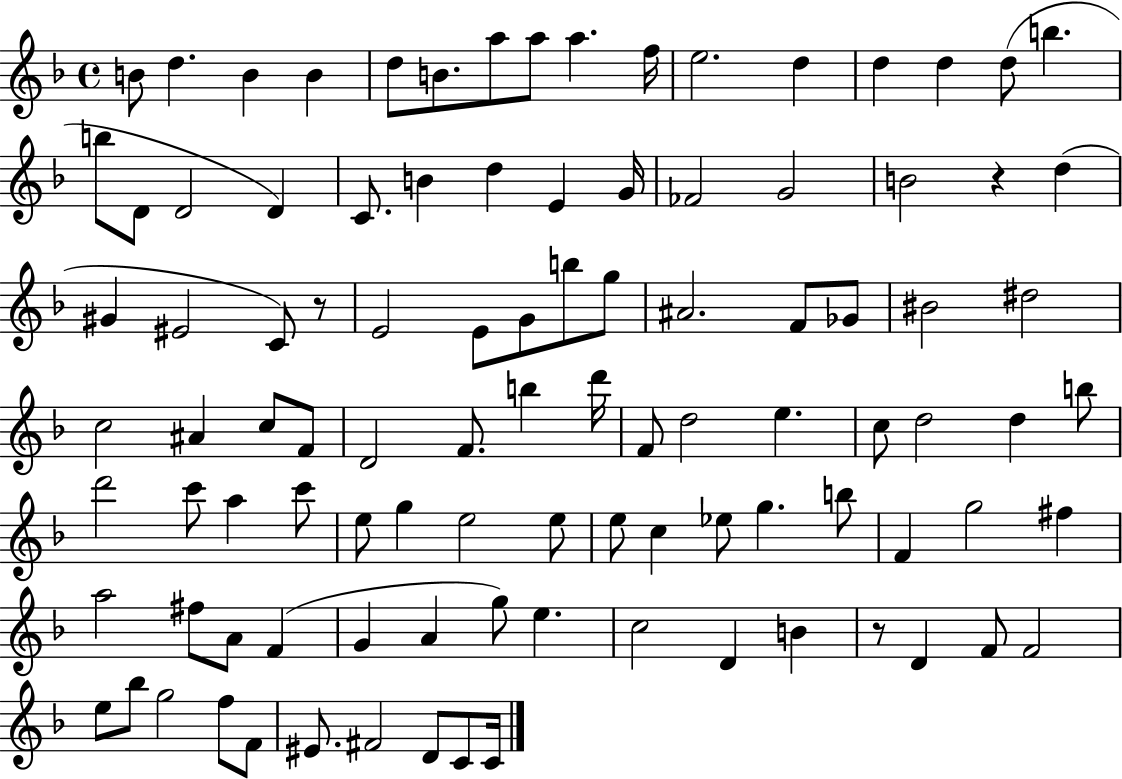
X:1
T:
M:C
L:1/8
K:F
=B d3 =B2 =B2 | d =B3/2 a a a3 f/2 | e6 d2 | d2 d2 (d =b3 |
=b D D4 D2) | C3/2 =B2 d2 E2 G/2 | _F4 G4 | =B4 z2 (d2 |
^G2 ^E4 C) z | E4 E G =b g | ^A6 F _G | ^B4 ^d4 |
c4 ^A2 c F | D4 F3/2 =b2 d'/2 | F d4 e3 | c d4 d2 =b |
d'4 c' a2 c' | e g2 e4 e | e c2 _e g3 =b | F2 g4 ^f2 |
a4 ^f A (=F2 | G2 A2 g) e3 | c4 D2 =B2 | z D2 F F4 |
e b g4 f F | ^E3/2 ^F4 D C C/2 |]